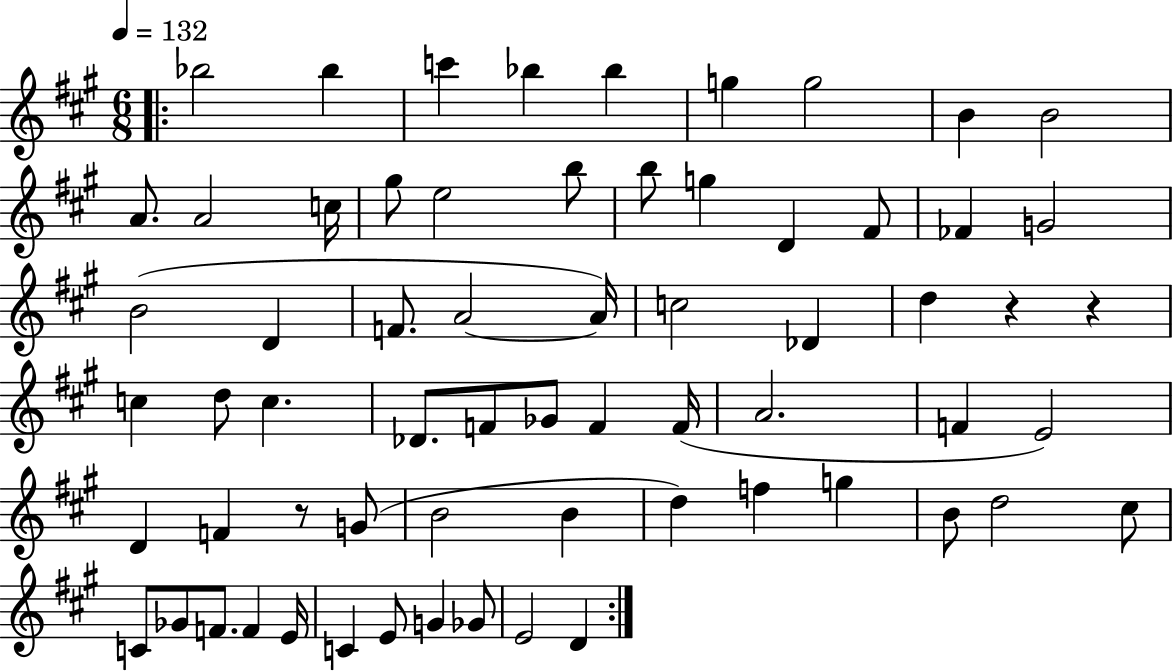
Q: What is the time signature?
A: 6/8